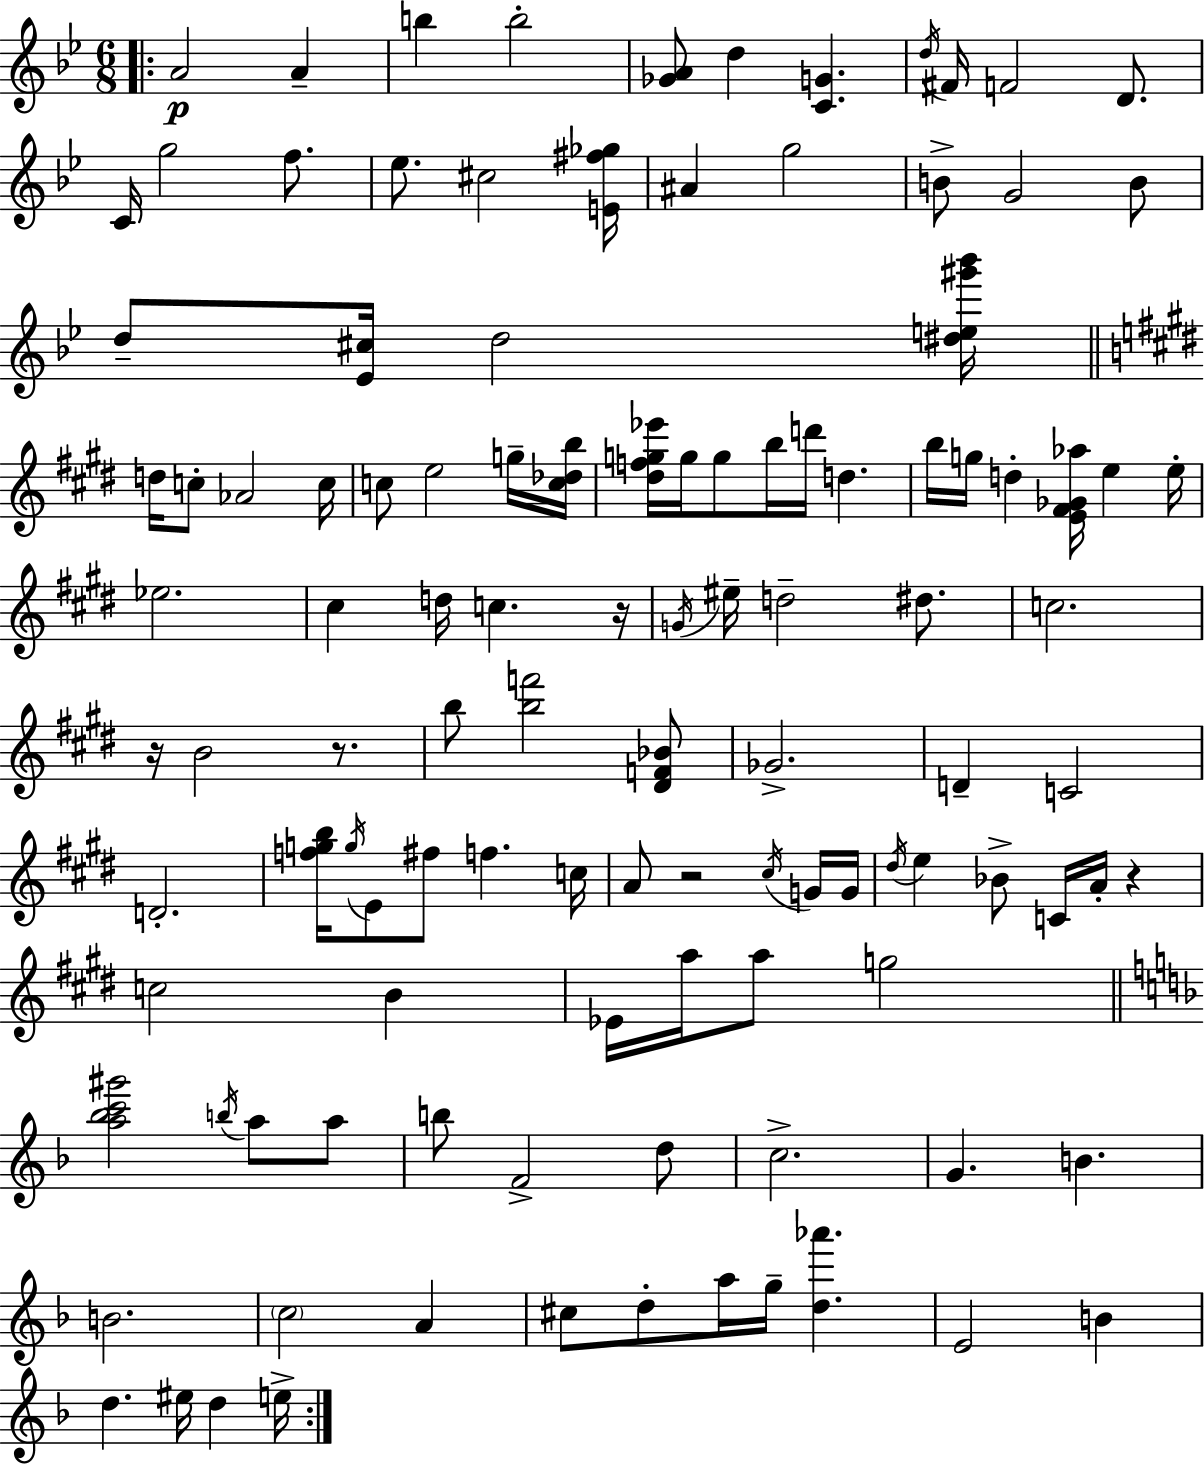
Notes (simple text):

A4/h A4/q B5/q B5/h [Gb4,A4]/e D5/q [C4,G4]/q. {D5/s} F#4/s F4/h D4/e. C4/s G5/h F5/e. Eb5/e. C#5/h [E4,F#5,Gb5]/s A#4/q G5/h B4/e G4/h B4/e D5/e [Eb4,C#5]/s D5/h [D#5,E5,G#6,Bb6]/s D5/s C5/e Ab4/h C5/s C5/e E5/h G5/s [C5,Db5,B5]/s [D#5,F5,G5,Eb6]/s G5/s G5/e B5/s D6/s D5/q. B5/s G5/s D5/q [E4,F#4,Gb4,Ab5]/s E5/q E5/s Eb5/h. C#5/q D5/s C5/q. R/s {G4/s} E#5/s D5/h D#5/e. C5/h. R/s B4/h R/e. B5/e [B5,F6]/h [D#4,F4,Bb4]/e Gb4/h. D4/q C4/h D4/h. [F5,G5,B5]/s {G5/s} E4/e F#5/e F5/q. C5/s A4/e R/h {C#5/s} G4/s G4/s {D#5/s} E5/q Bb4/e C4/s A4/s R/q C5/h B4/q Eb4/s A5/s A5/e G5/h [A5,Bb5,C6,G#6]/h {B5/s} A5/e A5/e B5/e F4/h D5/e C5/h. G4/q. B4/q. B4/h. C5/h A4/q C#5/e D5/e A5/s G5/s [D5,Ab6]/q. E4/h B4/q D5/q. E#5/s D5/q E5/s